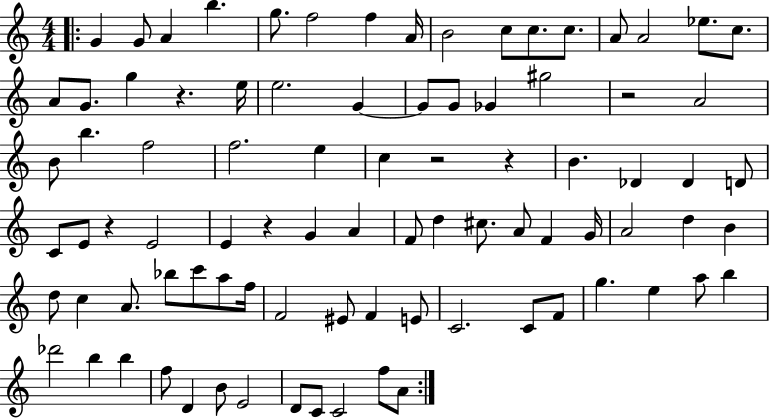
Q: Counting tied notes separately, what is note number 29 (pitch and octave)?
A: B5